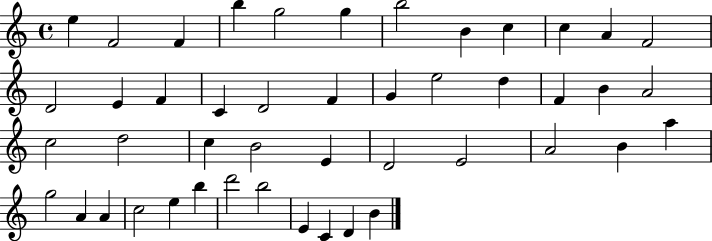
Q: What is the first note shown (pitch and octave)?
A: E5